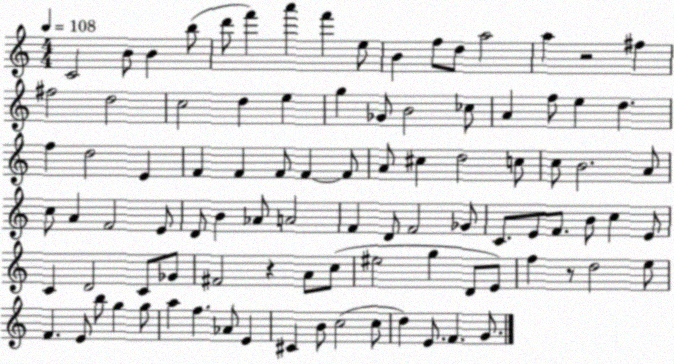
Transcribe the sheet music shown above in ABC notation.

X:1
T:
M:4/4
L:1/8
Q:1/4=108
K:C
C4 B B2 (b | d' f'2) a'2 f'2 e | B2 f d a4 | a2 z4 ^f2 |
^f4 d4 | c4 d2 e2 | g2 _G B4 _c | A2 f e2 d3 |
f2 d4 E2 | F2 F2 F F2- F | A ^c2 d4 =c | c B6 A |
c A2 F4 E | D B2 _A =A4 | F2 D F4 _G | C3/2 E F3/2 B c2 E |
C2 D4 C _G | ^F4 z2 A (c | ^e4 g2 D =E) | f2 z d4 e |
F3 E b g2 g | a2 f3 _A E2 | ^C2 B (=c4 =c | d2) E3/2 F3 G3/2 |]